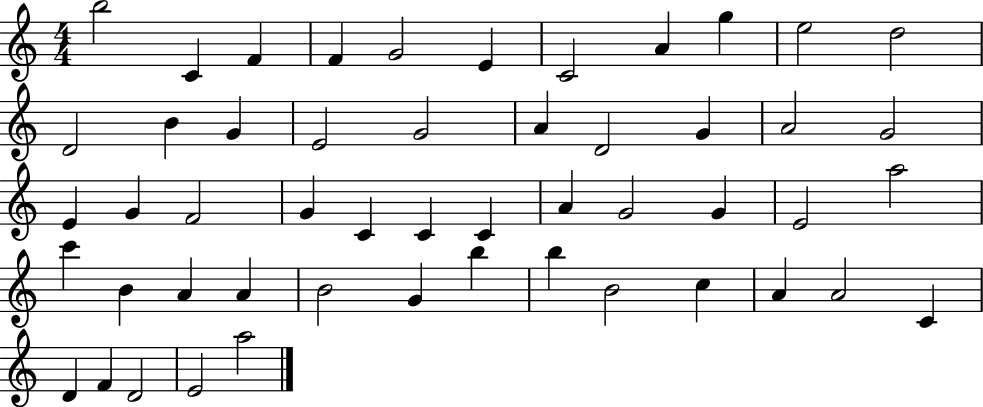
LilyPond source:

{
  \clef treble
  \numericTimeSignature
  \time 4/4
  \key c \major
  b''2 c'4 f'4 | f'4 g'2 e'4 | c'2 a'4 g''4 | e''2 d''2 | \break d'2 b'4 g'4 | e'2 g'2 | a'4 d'2 g'4 | a'2 g'2 | \break e'4 g'4 f'2 | g'4 c'4 c'4 c'4 | a'4 g'2 g'4 | e'2 a''2 | \break c'''4 b'4 a'4 a'4 | b'2 g'4 b''4 | b''4 b'2 c''4 | a'4 a'2 c'4 | \break d'4 f'4 d'2 | e'2 a''2 | \bar "|."
}